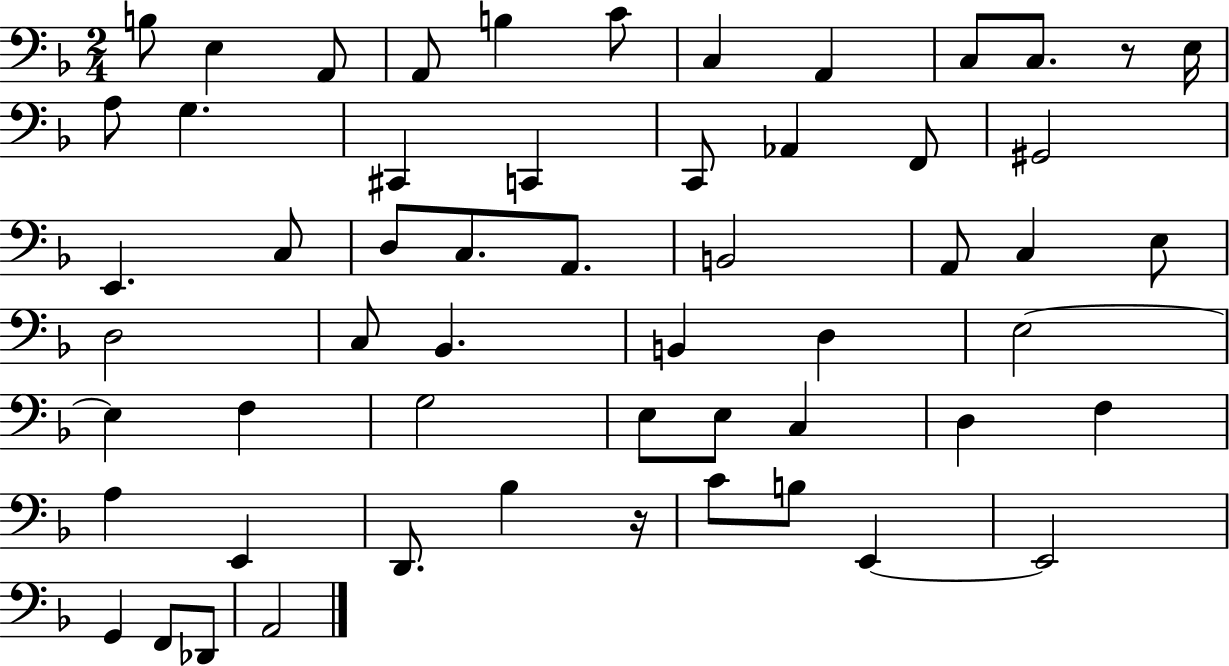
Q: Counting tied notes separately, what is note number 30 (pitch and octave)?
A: C3